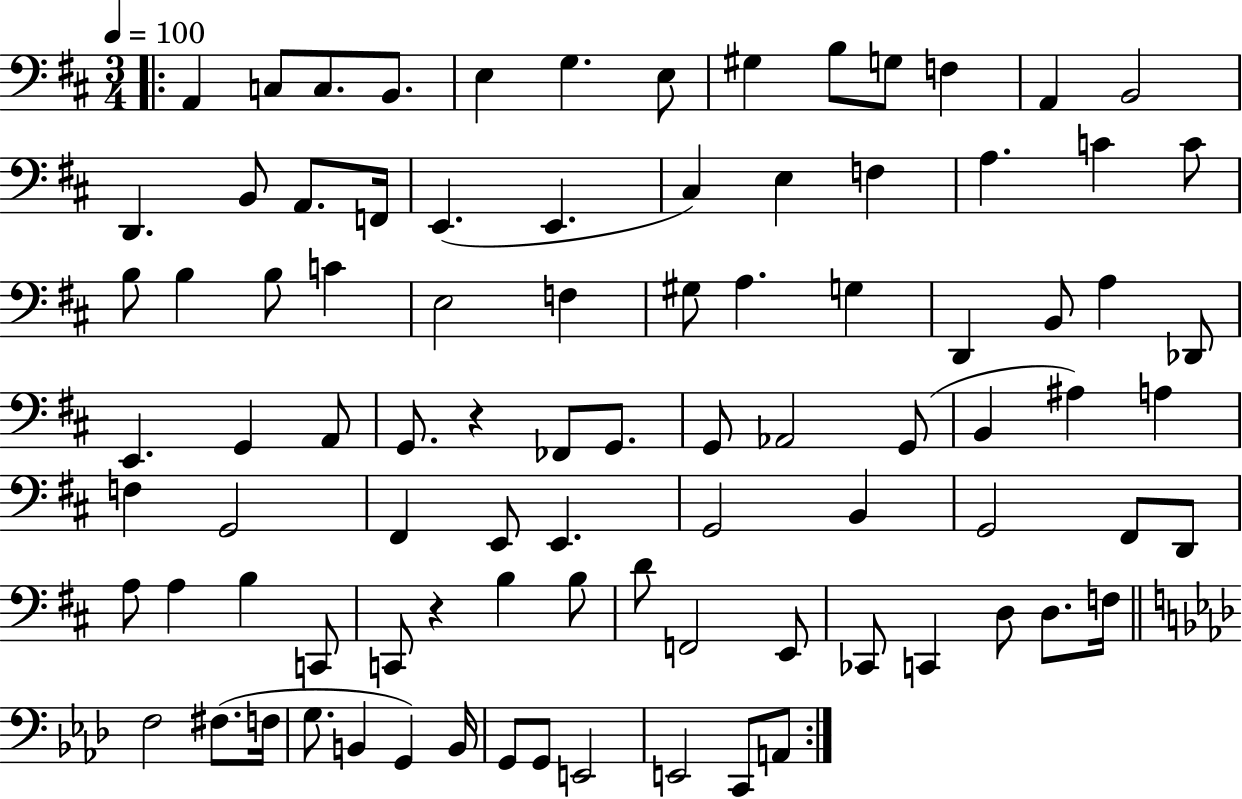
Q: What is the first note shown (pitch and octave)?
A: A2